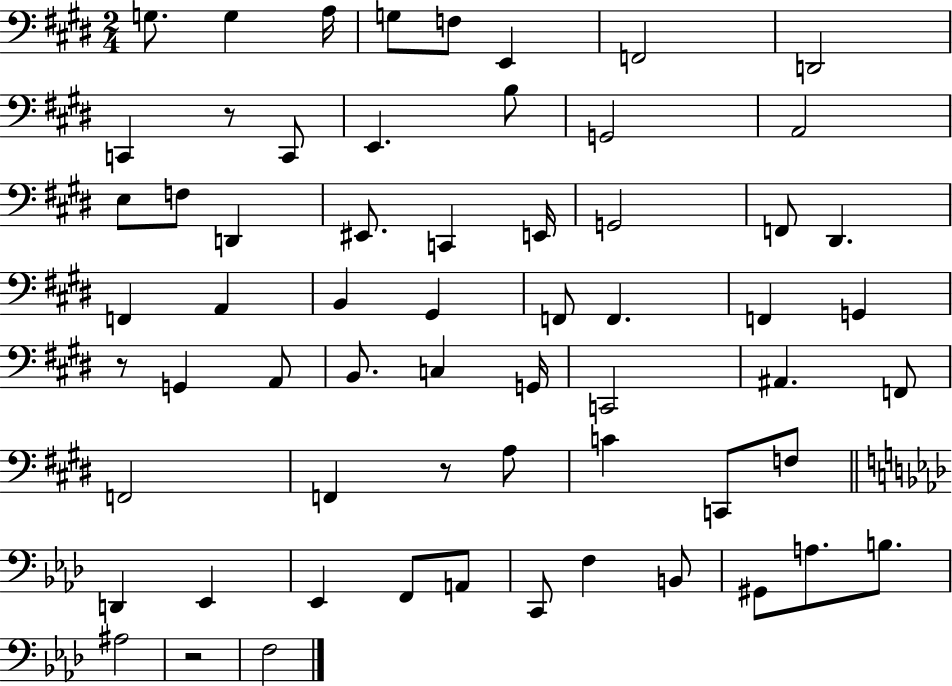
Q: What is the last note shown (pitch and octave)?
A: F3